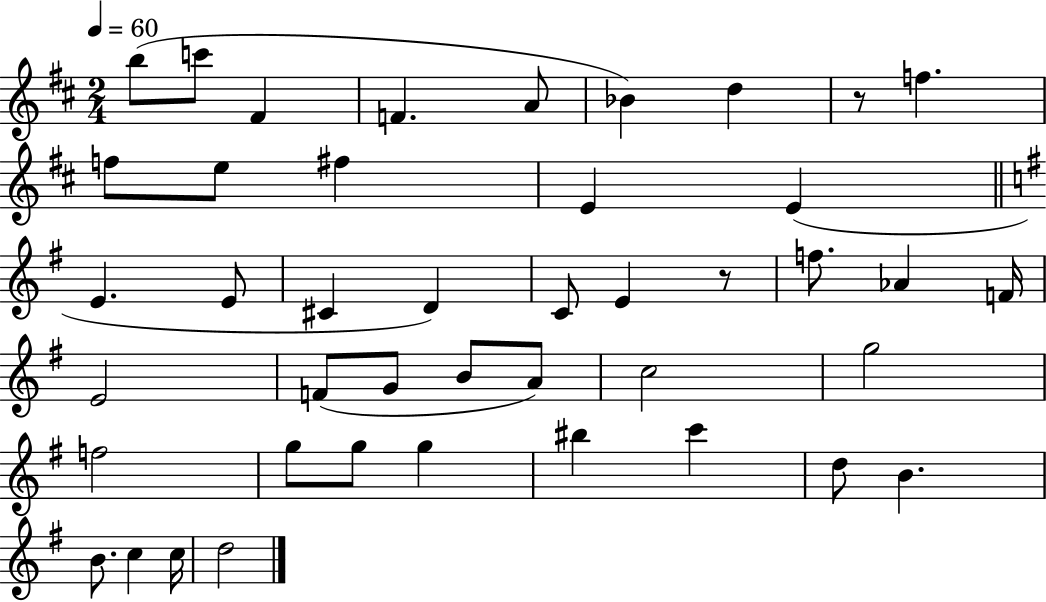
B5/e C6/e F#4/q F4/q. A4/e Bb4/q D5/q R/e F5/q. F5/e E5/e F#5/q E4/q E4/q E4/q. E4/e C#4/q D4/q C4/e E4/q R/e F5/e. Ab4/q F4/s E4/h F4/e G4/e B4/e A4/e C5/h G5/h F5/h G5/e G5/e G5/q B#5/q C6/q D5/e B4/q. B4/e. C5/q C5/s D5/h